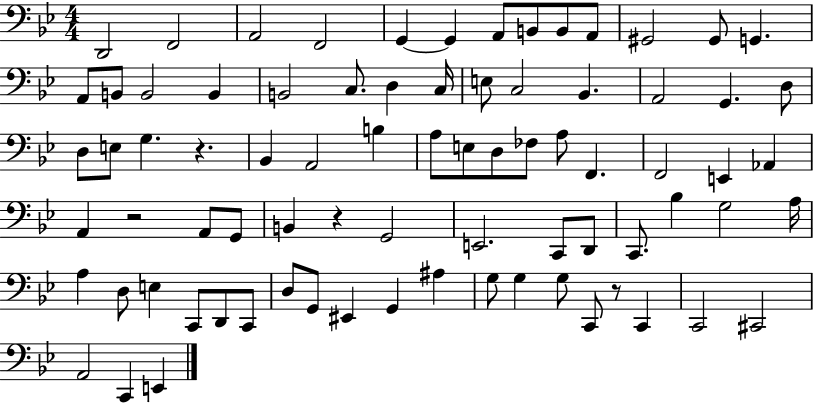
D2/h F2/h A2/h F2/h G2/q G2/q A2/e B2/e B2/e A2/e G#2/h G#2/e G2/q. A2/e B2/e B2/h B2/q B2/h C3/e. D3/q C3/s E3/e C3/h Bb2/q. A2/h G2/q. D3/e D3/e E3/e G3/q. R/q. Bb2/q A2/h B3/q A3/e E3/e D3/e Fb3/e A3/e F2/q. F2/h E2/q Ab2/q A2/q R/h A2/e G2/e B2/q R/q G2/h E2/h. C2/e D2/e C2/e. Bb3/q G3/h A3/s A3/q D3/e E3/q C2/e D2/e C2/e D3/e G2/e E#2/q G2/q A#3/q G3/e G3/q G3/e C2/e R/e C2/q C2/h C#2/h A2/h C2/q E2/q